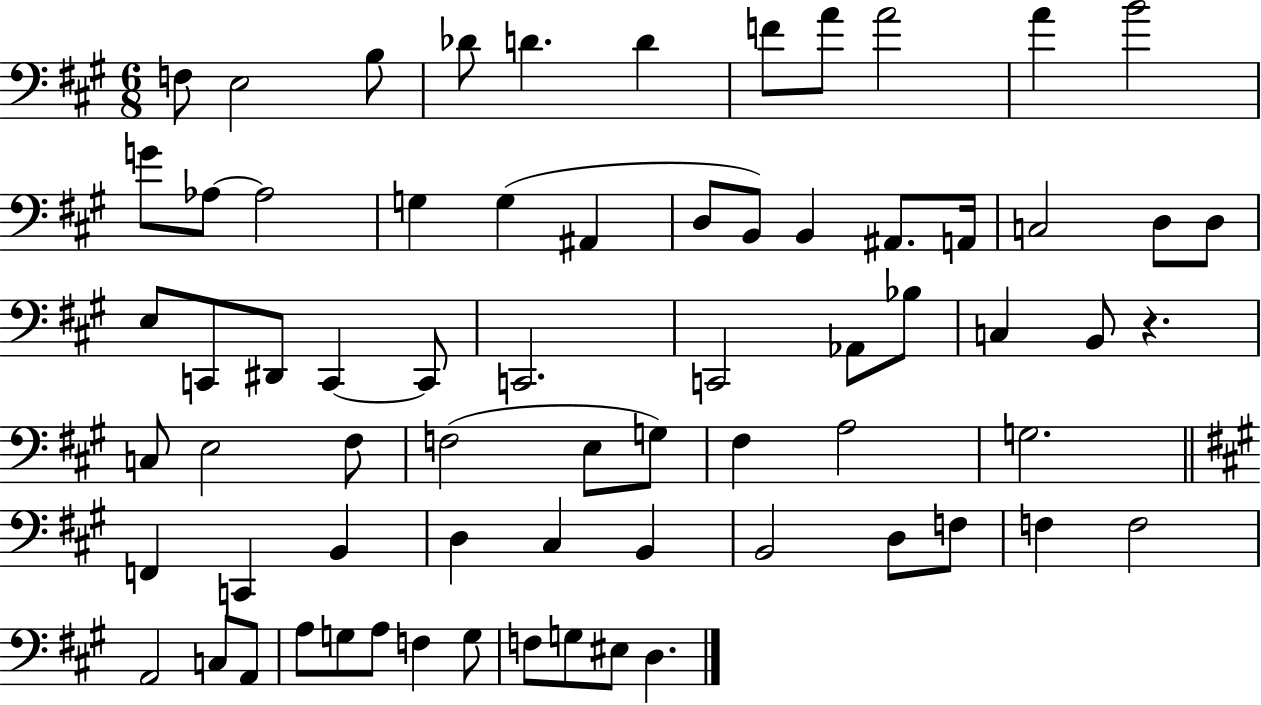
X:1
T:
M:6/8
L:1/8
K:A clef=bass
=F, E,4 B, | _D =D3 =D2 | =F A A4 | A2 B4 |
=G _A,- _A,4 | =G,2 (=G,2 ^A,,2 | D, B,,) B,,2 ^A,,3/2 =A,,/2 | =C,4 D, D, |
E, =C,, ^D,, =C,,2- =C,, | =C,,6 | =C,,4 _A,, _B, | =C,2 B,, z3 |
=C, E,4 F, | (=F,4 E, =G,) | F,2 A,4 | =G,6 ||
K:A clef=bass
=F,,2 =C,,2 B,,2 | D,2 C,2 B,,2 | B,,4 D, =F, | =F,2 =F,4 |
A,,4 =C, A,, | A, =G, A, =F,2 =G, | =F, =G, ^E, D,3 |]